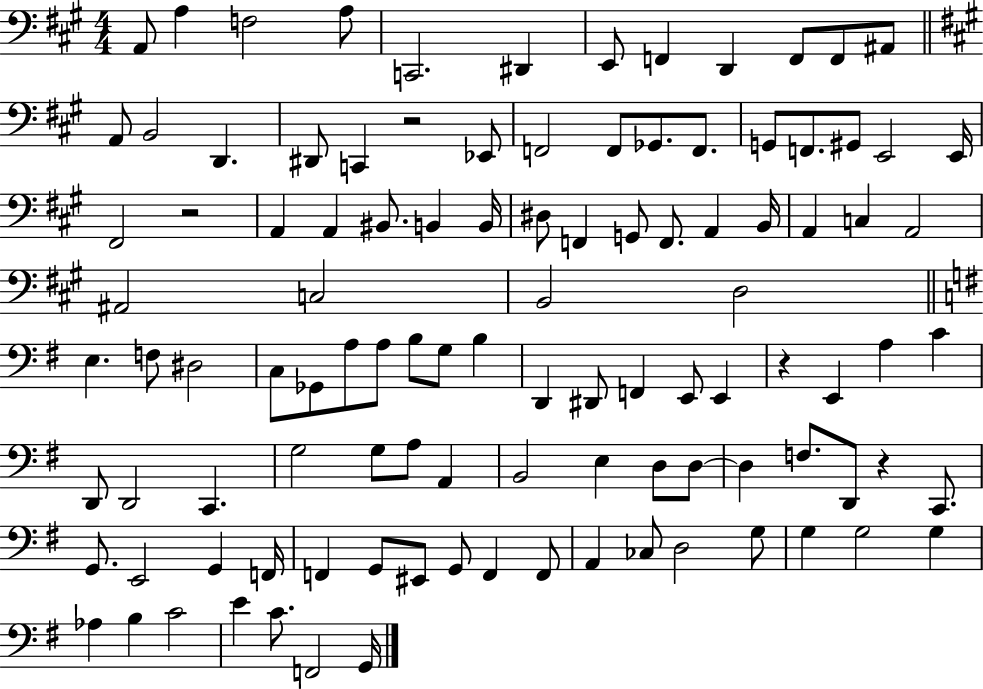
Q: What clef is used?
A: bass